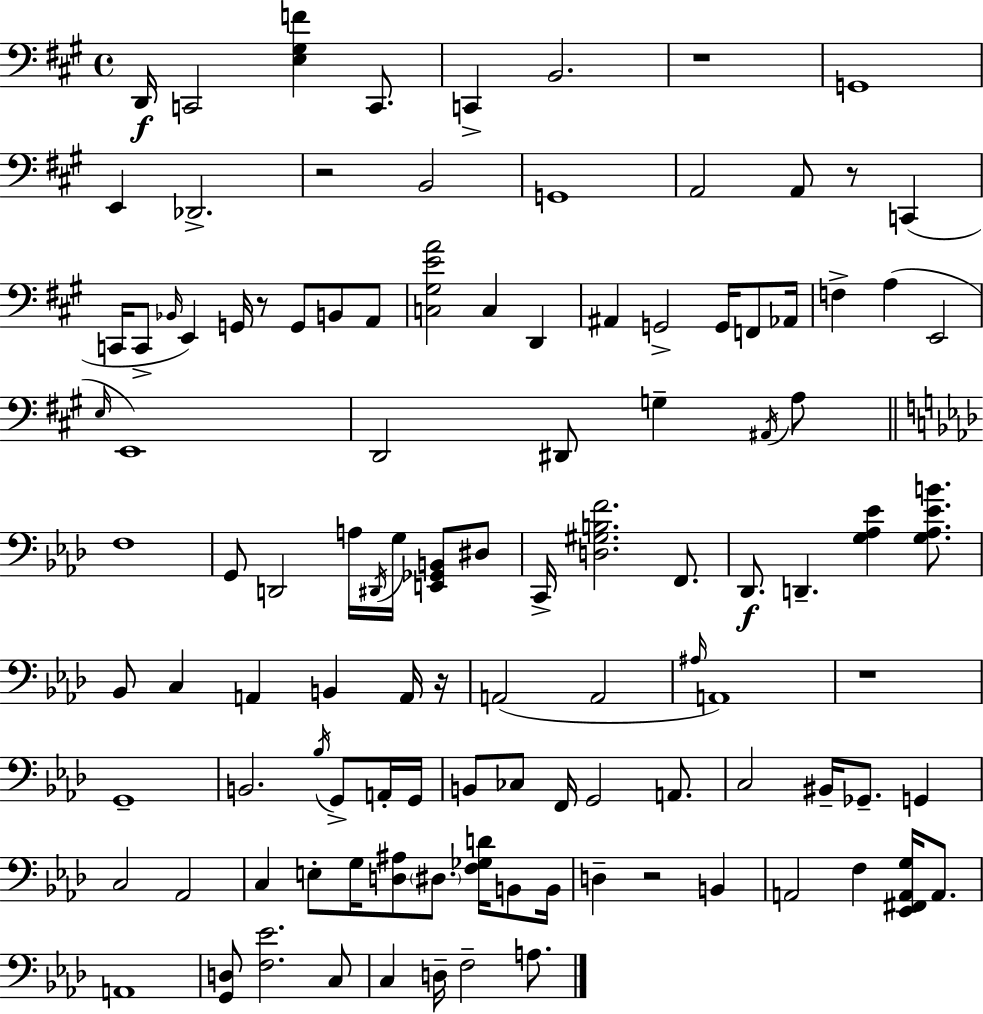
{
  \clef bass
  \time 4/4
  \defaultTimeSignature
  \key a \major
  d,16\f c,2 <e gis f'>4 c,8. | c,4-> b,2. | r1 | g,1 | \break e,4 des,2.-> | r2 b,2 | g,1 | a,2 a,8 r8 c,4( | \break c,16 c,8-> \grace { bes,16 } e,4) g,16 r8 g,8 b,8 a,8 | <c gis e' a'>2 c4 d,4 | ais,4 g,2-> g,16 f,8 aes,16 | f4-> a4( e,2 | \break \grace { e16 }) e,1 | d,2 dis,8 g4-- \acciaccatura { ais,16 } a8 | \bar "||" \break \key aes \major f1 | g,8 d,2 a16 \acciaccatura { dis,16 } g16 <e, ges, b,>8 dis8 | c,16-> <d gis b f'>2. f,8. | des,8.\f d,4.-- <g aes ees'>4 <g aes ees' b'>8. | \break bes,8 c4 a,4 b,4 a,16 r16 | a,2( a,2 | \grace { ais16 } a,1) | r1 | \break g,1-- | b,2. \acciaccatura { bes16 } g,8-> a,16-. g,16 | b,8 ces8 f,16 g,2 a,8. | c2 bis,16-- ges,8.-- g,4 | \break c2 aes,2 | c4 e8-. g16 <d ais>8 \parenthesize dis8. <f ges d'>16 b,8 b,16 | d4-- r2 b,4 | a,2 f4 <ees, fis, a, g>16 a,8. | \break a,1 | <g, d>8 <f ees'>2. c8 | c4 d16-- f2-- a8. | \bar "|."
}